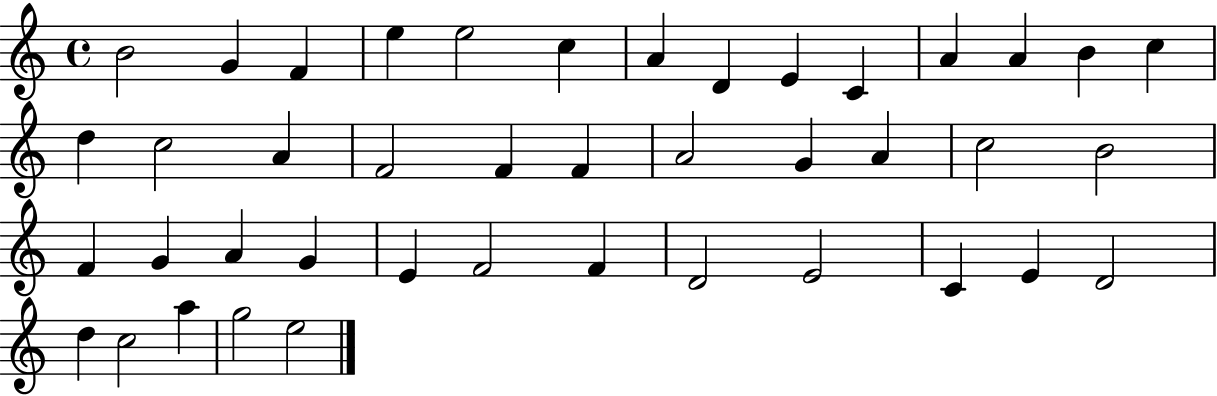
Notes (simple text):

B4/h G4/q F4/q E5/q E5/h C5/q A4/q D4/q E4/q C4/q A4/q A4/q B4/q C5/q D5/q C5/h A4/q F4/h F4/q F4/q A4/h G4/q A4/q C5/h B4/h F4/q G4/q A4/q G4/q E4/q F4/h F4/q D4/h E4/h C4/q E4/q D4/h D5/q C5/h A5/q G5/h E5/h